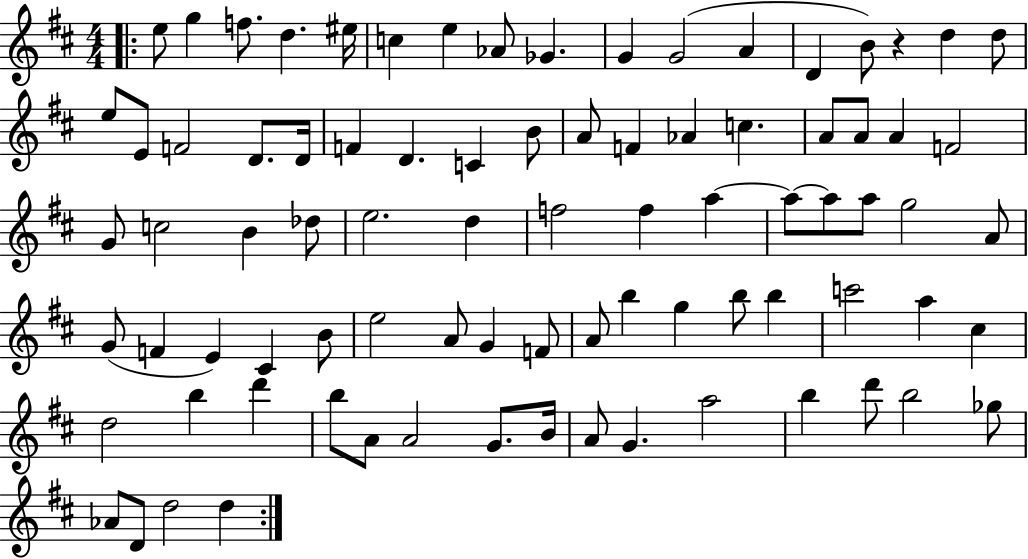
X:1
T:
M:4/4
L:1/8
K:D
|: e g2 =f3/2 d3 ^e/2 | =c2 e2 _A _G3 | G2 (G4 A2 | D2 B) z2 d2 d |
e E =F4 D3/2 D/2 | =F2 D3 =C2 B | A =F2 _A2 =c3 | A A A2 =F4 |
G =c4 B2 _d | e6 d2 | =f4 =f2 a2- | a- a a g4 A |
(G =F2 E2) C2 B | e4 A G2 =F | A b2 g2 b b2 | =c'4 a2 ^c2 |
d4 b2 d'2 | b A A4 G3/2 B/2 | A G3 a4 | b2 d' b4 _g |
_A D d4 d2 :|